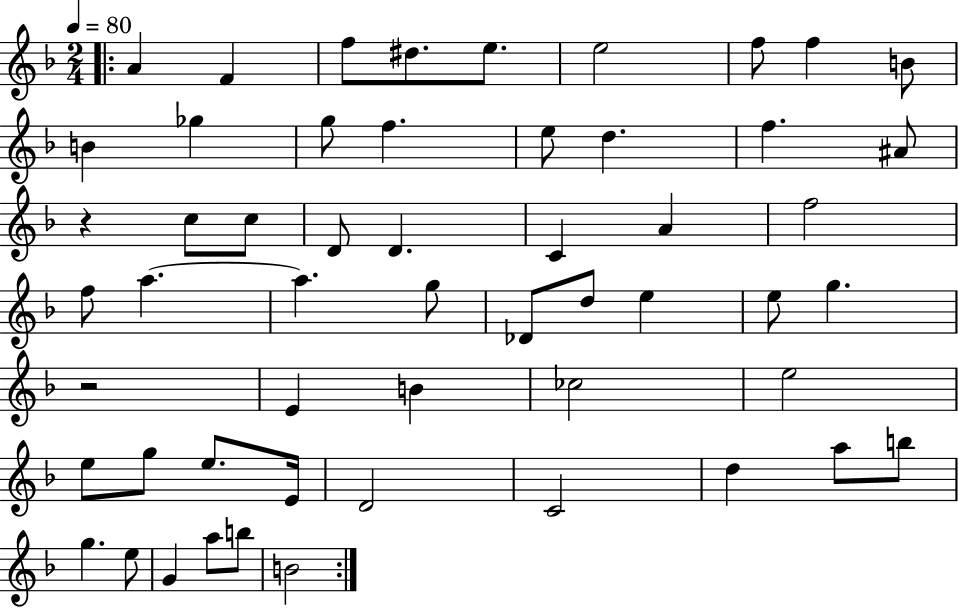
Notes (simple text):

A4/q F4/q F5/e D#5/e. E5/e. E5/h F5/e F5/q B4/e B4/q Gb5/q G5/e F5/q. E5/e D5/q. F5/q. A#4/e R/q C5/e C5/e D4/e D4/q. C4/q A4/q F5/h F5/e A5/q. A5/q. G5/e Db4/e D5/e E5/q E5/e G5/q. R/h E4/q B4/q Cb5/h E5/h E5/e G5/e E5/e. E4/s D4/h C4/h D5/q A5/e B5/e G5/q. E5/e G4/q A5/e B5/e B4/h